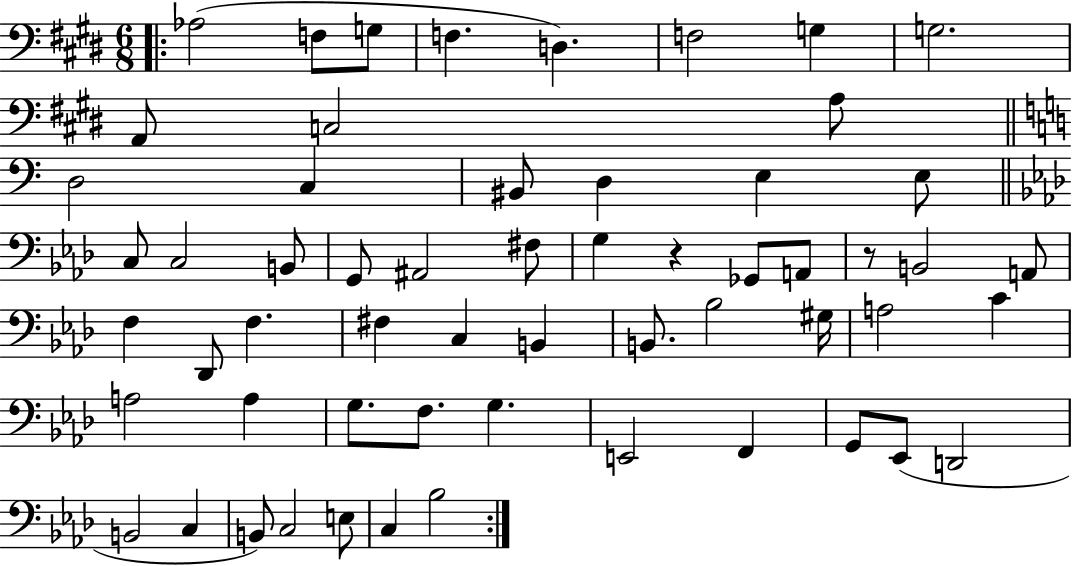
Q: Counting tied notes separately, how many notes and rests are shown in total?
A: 58